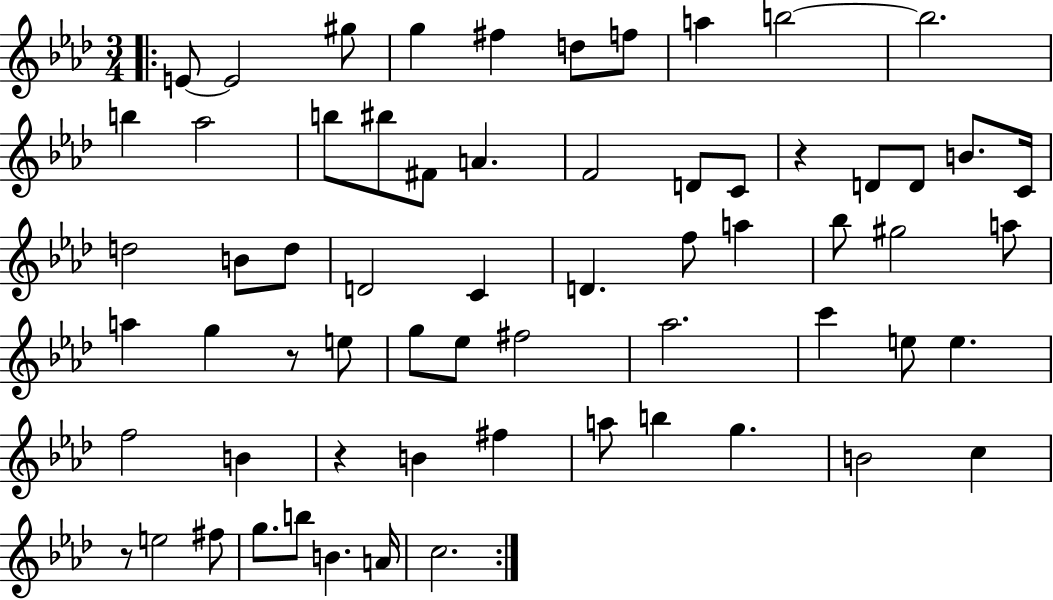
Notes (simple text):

E4/e E4/h G#5/e G5/q F#5/q D5/e F5/e A5/q B5/h B5/h. B5/q Ab5/h B5/e B#5/e F#4/e A4/q. F4/h D4/e C4/e R/q D4/e D4/e B4/e. C4/s D5/h B4/e D5/e D4/h C4/q D4/q. F5/e A5/q Bb5/e G#5/h A5/e A5/q G5/q R/e E5/e G5/e Eb5/e F#5/h Ab5/h. C6/q E5/e E5/q. F5/h B4/q R/q B4/q F#5/q A5/e B5/q G5/q. B4/h C5/q R/e E5/h F#5/e G5/e. B5/e B4/q. A4/s C5/h.